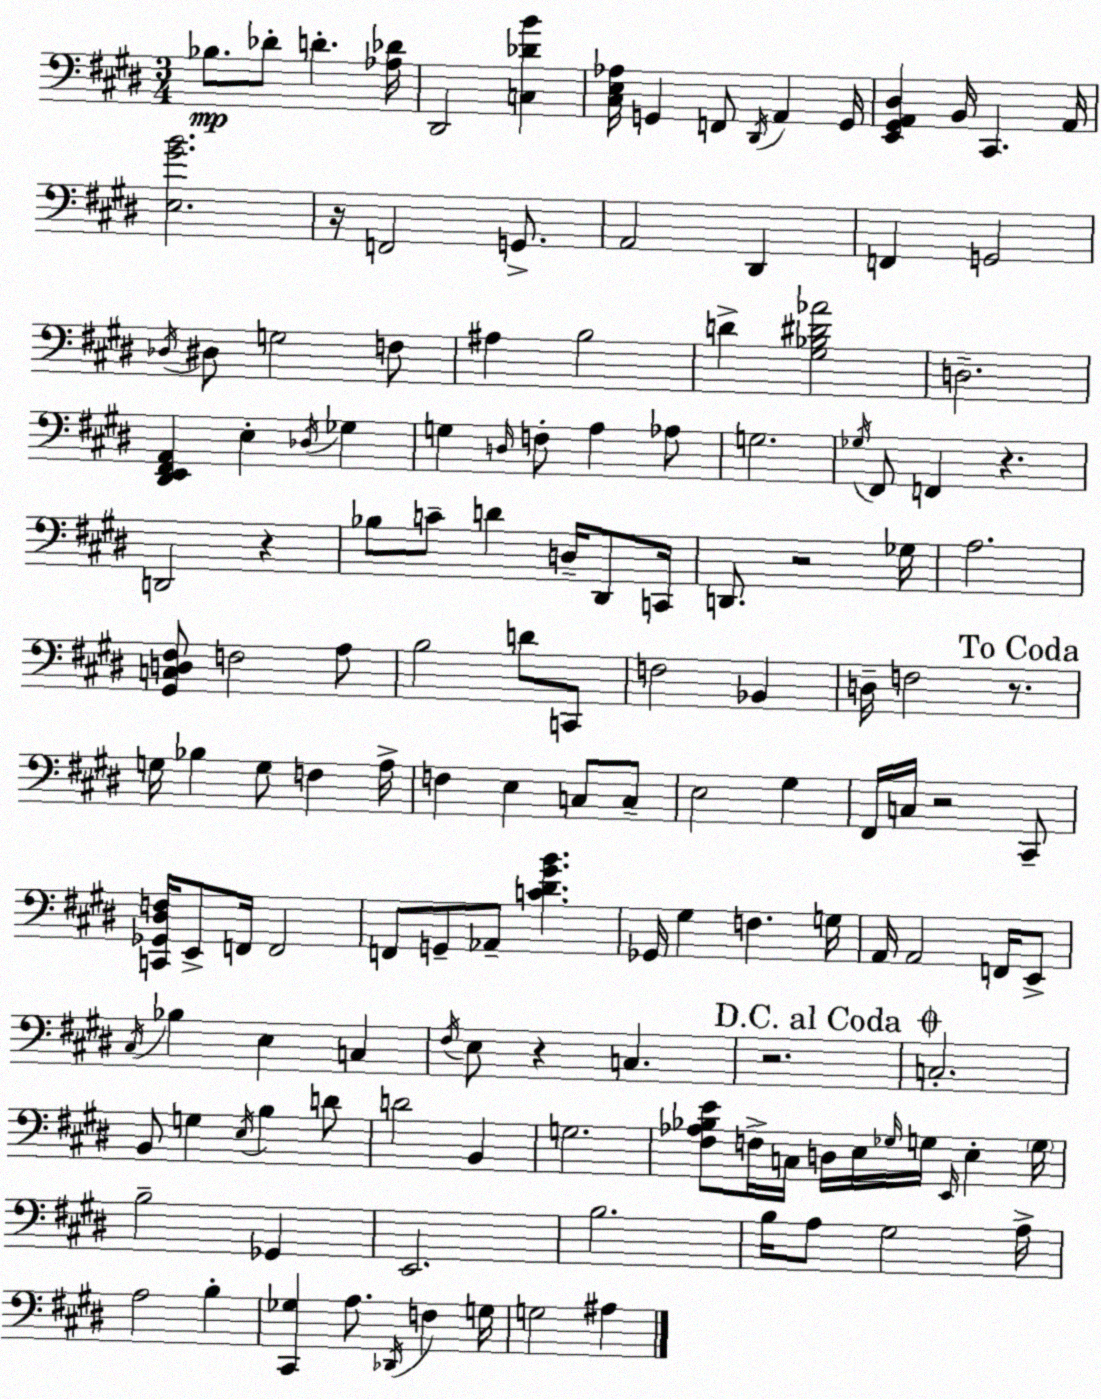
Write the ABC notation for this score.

X:1
T:
M:3/4
L:1/8
K:E clef=bass
!mp!_B,3/2 ._D .=D3 [_A,_D]/2 | D,,4 [=C,_DB]2 | [C,E,_A,]/2 =G,,2 =F,, {/D,,/2} =A,,2 =G,,/2 | [E,,G,,A,,D,]2 B,,/2 C,,3 A,,/2 |
[E,GB]6 | z/2 =F,,4 !accent!=G,,3/2 | A,,4 D,,2 | =F,,2 =G,,4 |
{/_D,/2} ^D, =G,4 =F, | ^A,2 B,4 | !accent!=D2 [G,_B,^D_A]4 | !tenuto!=D,6 |
[D,,E,,F,,A,,]2 .E,2 {/_D,/2} _G,2 | =G,2 {=D,/2} .=F, A,2 _A, | =G,6 | {/_G,/2} F,, =F,,2 z3 |
=D,,4 z2 | _B, !tenuto!=C =D2 !tenuto!=D,/2 ^D,, =C,,/2 | =D,,3/2 z4 _G,/2 | A,6 |
[G,,=C,=D,F,] =F,4 A, | B,4 =D =C,, | =F,4 _B,,2 | !tenuto!=D,/2 =F,4 z3/2 "^To Coda"|
=G,/2 _B,2 =G, =F,2 !accent!A,/2 | =F,2 E,2 =C, !tenuto!=C, | E,4 G,2 | F,,/2 =C,/2 z4 !tenuto!^C,, |
[=C,,_G,,D,=F,]/2 !accent!E,, =F,,/2 =F,,4 | =F,, !tenuto!=G,, !tenuto!_A,, [=CD^GB]3 | _G,,/2 ^G,2 =F,3 =G,/2 | A,,/2 A,,4 =F,,/2 !accent!E,, |
{/C,/2} _B,2 E,2 =C,2 | {/F,/2} E, z2 =C,3 | z6 "^D.C. al Coda"| !coda!.=C,6 |
B,, =G,2 {/E,/2} B,2 =D | =D4 B,,2 | =G,6 | [F,_A,_B,E] !accent!=F,/2 =C,/2 =D,/2 E,/2 {_G,/2} =G,/2 {E,,/2} .E,2 =G,/2 |
!tenuto!B,4 _G,,2 | E,,6 | B,6 | B,/2 A, G,4 !accent!A,/2 |
A,4 .B,2 | [C,,_G,]2 A,3/2 {/_D,,/2} =F,2 =G,/2 | =G,4 ^A,2 |]